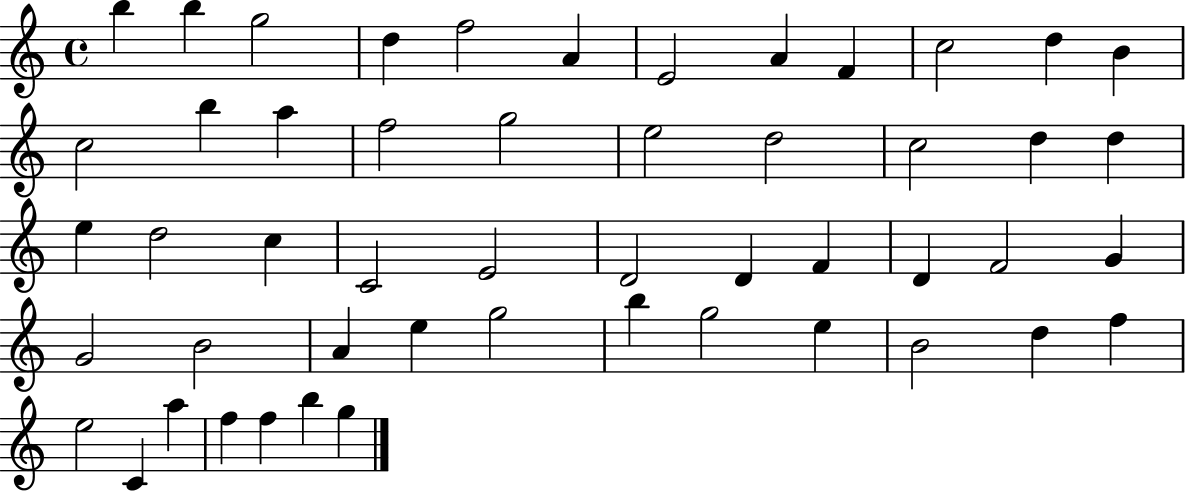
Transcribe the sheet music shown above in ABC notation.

X:1
T:
M:C
L:1/8
K:C
b2 b2 g4 | d2 f4 A2 | E4 A2 F2 | c4 d2 B2 |
c4 b2 a2 | f4 g4 | e4 d4 | c4 d2 d2 |
e2 d4 c2 | C4 E4 | D4 D2 F2 | D2 F4 G2 |
G4 B4 | A2 e2 g4 | b2 g4 e2 | B4 d2 f2 |
e4 C2 a2 | f2 f2 b2 g2 |]